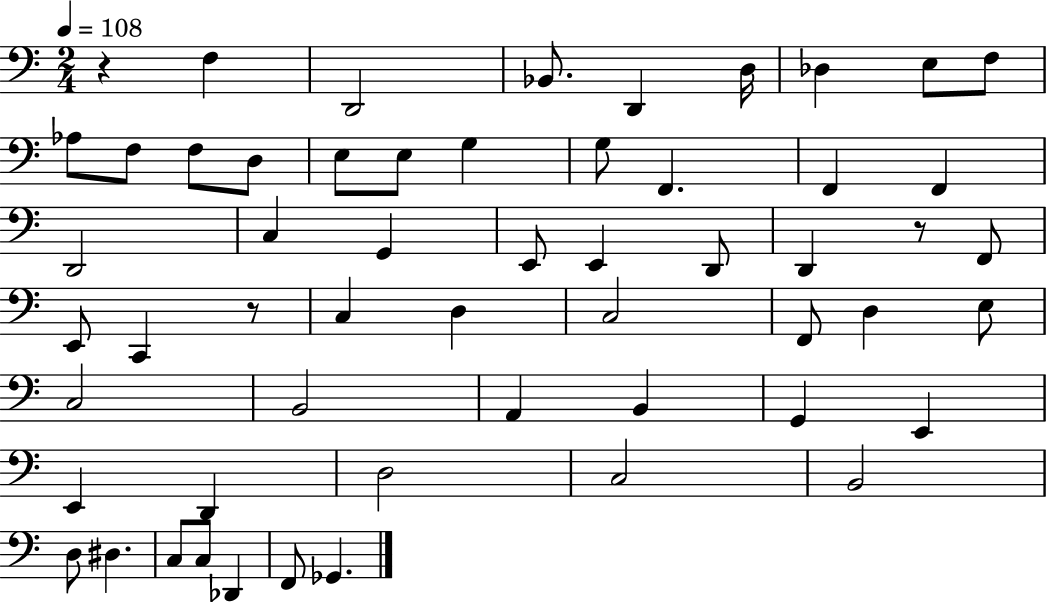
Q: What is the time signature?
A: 2/4